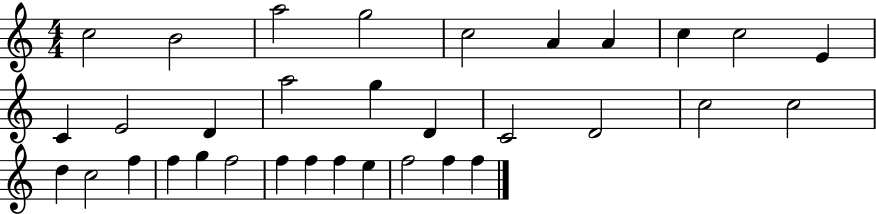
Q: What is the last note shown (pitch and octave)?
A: F5